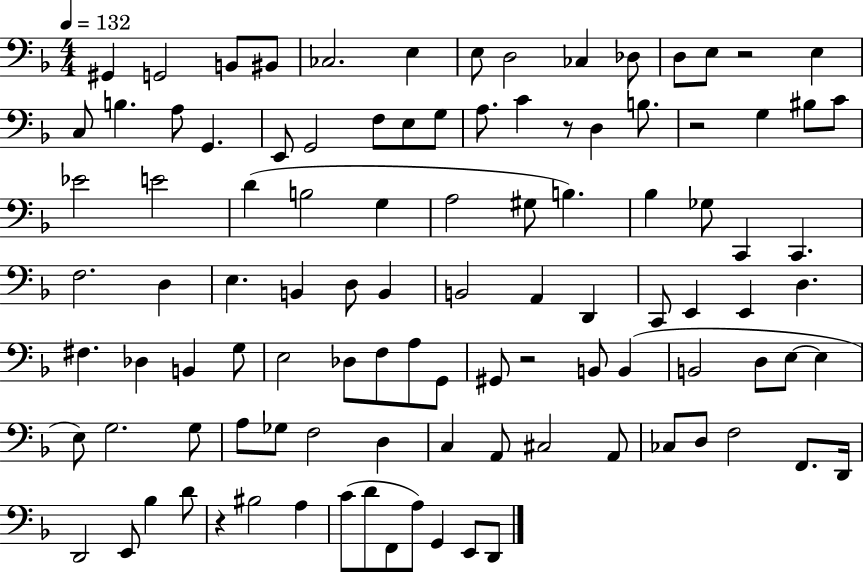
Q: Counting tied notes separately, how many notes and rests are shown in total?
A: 104